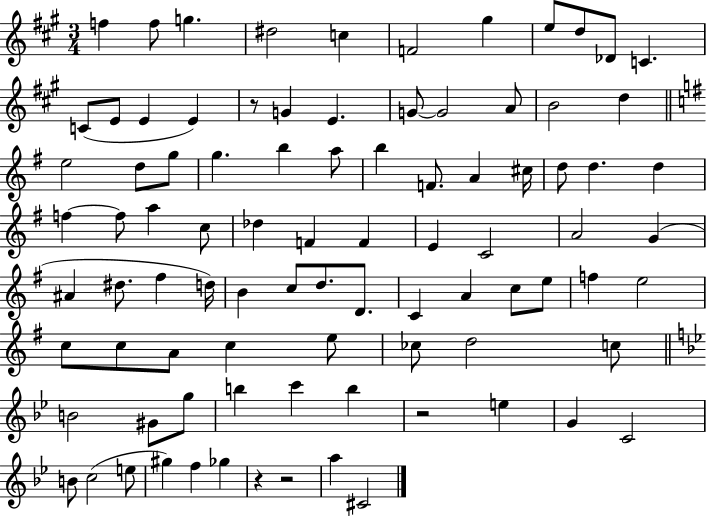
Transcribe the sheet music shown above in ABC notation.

X:1
T:
M:3/4
L:1/8
K:A
=f2 =f =g3 | ^d4 =c2 | =F4 g2 | e d _D =C3 |
(=C E E2 E2) | z =G2 E3 | =G- =G4 A | B4 d2 ||
K:G
e4 d g | g3 b2 a | b2 =F3/2 A2 ^c/2 | d d3 d2 |
=f2- =f a2 c | _d2 =F2 =F2 | E2 C4 | A4 (G2 |
^A2 ^d3/2 f2 =d/2) | B2 c d3/2 D3/2 | C2 A2 c e | =f2 e4 |
c c A c2 e | _c d4 =c ||
K:Gm
=B4 ^G =g | =b2 c'2 =b2 | z4 =e2 | G2 C4 |
=B (c4 =e | ^g2) f2 _g2 | z2 z4 | a2 ^C4 |]